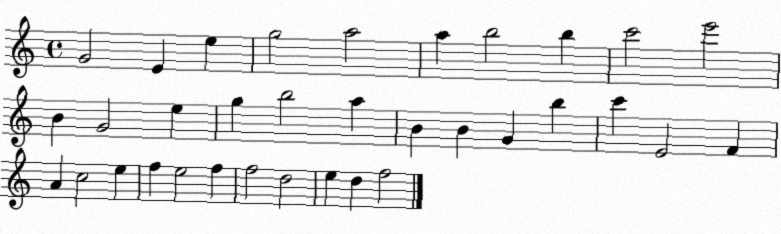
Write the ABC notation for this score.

X:1
T:
M:C
L:1/8
K:C
G4 E2 e2 | g4 a4 | a2 b4 b2 | c'4 e'4 |
B2 G4 e2 | g2 b4 a2 | B2 B2 G2 b2 | c'2 E4 F2 |
A2 c4 e2 | f2 e4 f2 | f4 d4 | e2 d2 f4 |]